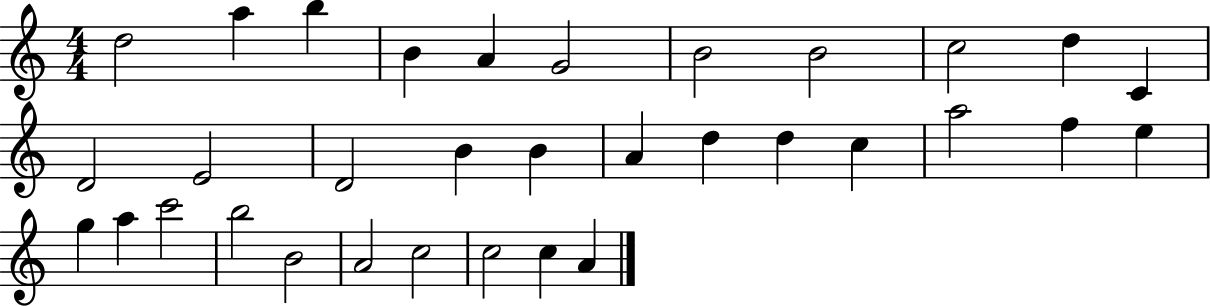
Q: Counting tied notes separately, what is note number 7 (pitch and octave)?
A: B4